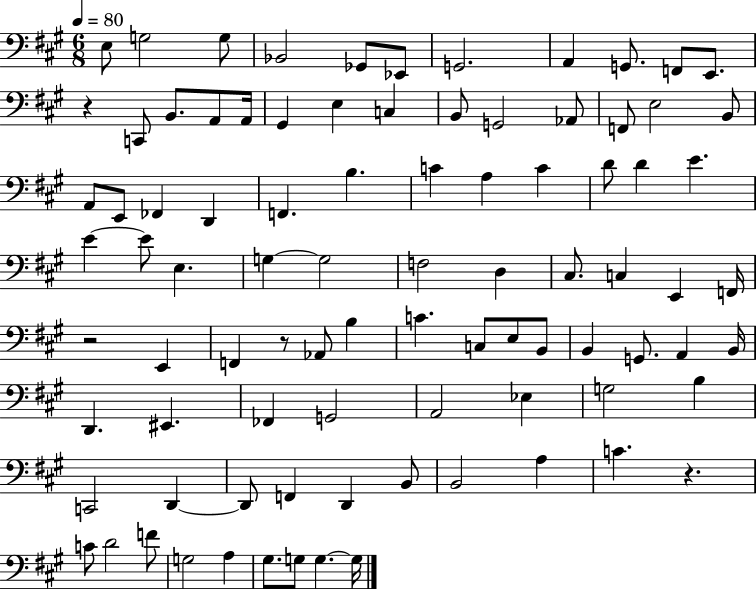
E3/e G3/h G3/e Bb2/h Gb2/e Eb2/e G2/h. A2/q G2/e. F2/e E2/e. R/q C2/e B2/e. A2/e A2/s G#2/q E3/q C3/q B2/e G2/h Ab2/e F2/e E3/h B2/e A2/e E2/e Fb2/q D2/q F2/q. B3/q. C4/q A3/q C4/q D4/e D4/q E4/q. E4/q E4/e E3/q. G3/q G3/h F3/h D3/q C#3/e. C3/q E2/q F2/s R/h E2/q F2/q R/e Ab2/e B3/q C4/q. C3/e E3/e B2/e B2/q G2/e. A2/q B2/s D2/q. E#2/q. Fb2/q G2/h A2/h Eb3/q G3/h B3/q C2/h D2/q D2/e F2/q D2/q B2/e B2/h A3/q C4/q. R/q. C4/e D4/h F4/e G3/h A3/q G#3/e. G3/e G3/q. G3/s